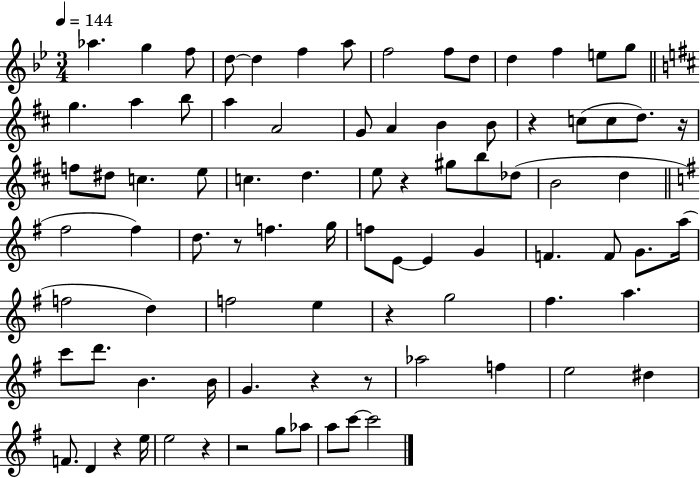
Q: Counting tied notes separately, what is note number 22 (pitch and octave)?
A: B4